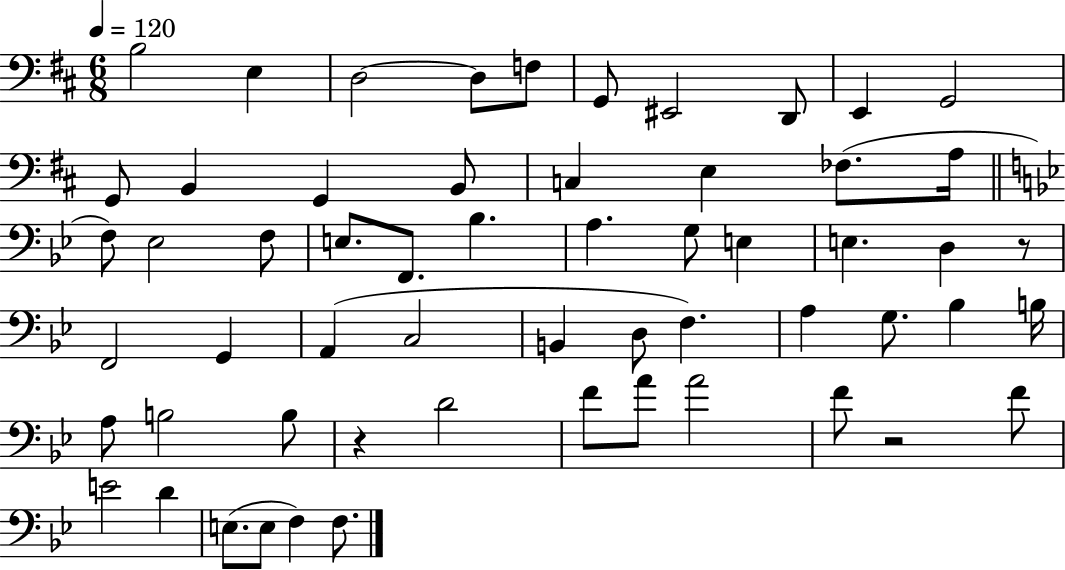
X:1
T:
M:6/8
L:1/8
Q:1/4=120
K:D clef=bass
B,4 E,2 | D,4- D, =F, | G,, ^E,,4 D,, | E,,2 G,,4 |
G,, B,,2 G,,2 B,, | =C,2 E,2 (_F,3/2 A,/2 ||
K:Bb clef=bass
F,) E,4 F, | =E,3/2 F,,3/2 B,3 | A,3 G, =E,2 | =E,3 D,2 z |
F,,4 G,,2 | (A,,2 C,4 | =B,,2 D, F,3) | A,2 G,3/2 B,2 =B,/2 |
A, =B,4 =B, | z2 D4 | F A A4 | F z4 F |
=E4 D2 | (=E,3/2 =E, F,2) F,3/2 |]